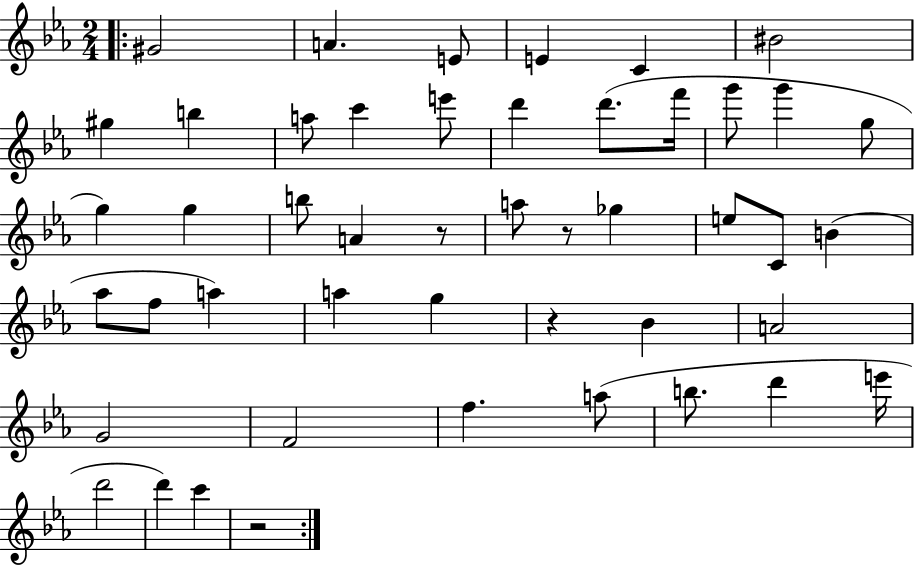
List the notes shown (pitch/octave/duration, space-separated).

G#4/h A4/q. E4/e E4/q C4/q B#4/h G#5/q B5/q A5/e C6/q E6/e D6/q D6/e. F6/s G6/e G6/q G5/e G5/q G5/q B5/e A4/q R/e A5/e R/e Gb5/q E5/e C4/e B4/q Ab5/e F5/e A5/q A5/q G5/q R/q Bb4/q A4/h G4/h F4/h F5/q. A5/e B5/e. D6/q E6/s D6/h D6/q C6/q R/h